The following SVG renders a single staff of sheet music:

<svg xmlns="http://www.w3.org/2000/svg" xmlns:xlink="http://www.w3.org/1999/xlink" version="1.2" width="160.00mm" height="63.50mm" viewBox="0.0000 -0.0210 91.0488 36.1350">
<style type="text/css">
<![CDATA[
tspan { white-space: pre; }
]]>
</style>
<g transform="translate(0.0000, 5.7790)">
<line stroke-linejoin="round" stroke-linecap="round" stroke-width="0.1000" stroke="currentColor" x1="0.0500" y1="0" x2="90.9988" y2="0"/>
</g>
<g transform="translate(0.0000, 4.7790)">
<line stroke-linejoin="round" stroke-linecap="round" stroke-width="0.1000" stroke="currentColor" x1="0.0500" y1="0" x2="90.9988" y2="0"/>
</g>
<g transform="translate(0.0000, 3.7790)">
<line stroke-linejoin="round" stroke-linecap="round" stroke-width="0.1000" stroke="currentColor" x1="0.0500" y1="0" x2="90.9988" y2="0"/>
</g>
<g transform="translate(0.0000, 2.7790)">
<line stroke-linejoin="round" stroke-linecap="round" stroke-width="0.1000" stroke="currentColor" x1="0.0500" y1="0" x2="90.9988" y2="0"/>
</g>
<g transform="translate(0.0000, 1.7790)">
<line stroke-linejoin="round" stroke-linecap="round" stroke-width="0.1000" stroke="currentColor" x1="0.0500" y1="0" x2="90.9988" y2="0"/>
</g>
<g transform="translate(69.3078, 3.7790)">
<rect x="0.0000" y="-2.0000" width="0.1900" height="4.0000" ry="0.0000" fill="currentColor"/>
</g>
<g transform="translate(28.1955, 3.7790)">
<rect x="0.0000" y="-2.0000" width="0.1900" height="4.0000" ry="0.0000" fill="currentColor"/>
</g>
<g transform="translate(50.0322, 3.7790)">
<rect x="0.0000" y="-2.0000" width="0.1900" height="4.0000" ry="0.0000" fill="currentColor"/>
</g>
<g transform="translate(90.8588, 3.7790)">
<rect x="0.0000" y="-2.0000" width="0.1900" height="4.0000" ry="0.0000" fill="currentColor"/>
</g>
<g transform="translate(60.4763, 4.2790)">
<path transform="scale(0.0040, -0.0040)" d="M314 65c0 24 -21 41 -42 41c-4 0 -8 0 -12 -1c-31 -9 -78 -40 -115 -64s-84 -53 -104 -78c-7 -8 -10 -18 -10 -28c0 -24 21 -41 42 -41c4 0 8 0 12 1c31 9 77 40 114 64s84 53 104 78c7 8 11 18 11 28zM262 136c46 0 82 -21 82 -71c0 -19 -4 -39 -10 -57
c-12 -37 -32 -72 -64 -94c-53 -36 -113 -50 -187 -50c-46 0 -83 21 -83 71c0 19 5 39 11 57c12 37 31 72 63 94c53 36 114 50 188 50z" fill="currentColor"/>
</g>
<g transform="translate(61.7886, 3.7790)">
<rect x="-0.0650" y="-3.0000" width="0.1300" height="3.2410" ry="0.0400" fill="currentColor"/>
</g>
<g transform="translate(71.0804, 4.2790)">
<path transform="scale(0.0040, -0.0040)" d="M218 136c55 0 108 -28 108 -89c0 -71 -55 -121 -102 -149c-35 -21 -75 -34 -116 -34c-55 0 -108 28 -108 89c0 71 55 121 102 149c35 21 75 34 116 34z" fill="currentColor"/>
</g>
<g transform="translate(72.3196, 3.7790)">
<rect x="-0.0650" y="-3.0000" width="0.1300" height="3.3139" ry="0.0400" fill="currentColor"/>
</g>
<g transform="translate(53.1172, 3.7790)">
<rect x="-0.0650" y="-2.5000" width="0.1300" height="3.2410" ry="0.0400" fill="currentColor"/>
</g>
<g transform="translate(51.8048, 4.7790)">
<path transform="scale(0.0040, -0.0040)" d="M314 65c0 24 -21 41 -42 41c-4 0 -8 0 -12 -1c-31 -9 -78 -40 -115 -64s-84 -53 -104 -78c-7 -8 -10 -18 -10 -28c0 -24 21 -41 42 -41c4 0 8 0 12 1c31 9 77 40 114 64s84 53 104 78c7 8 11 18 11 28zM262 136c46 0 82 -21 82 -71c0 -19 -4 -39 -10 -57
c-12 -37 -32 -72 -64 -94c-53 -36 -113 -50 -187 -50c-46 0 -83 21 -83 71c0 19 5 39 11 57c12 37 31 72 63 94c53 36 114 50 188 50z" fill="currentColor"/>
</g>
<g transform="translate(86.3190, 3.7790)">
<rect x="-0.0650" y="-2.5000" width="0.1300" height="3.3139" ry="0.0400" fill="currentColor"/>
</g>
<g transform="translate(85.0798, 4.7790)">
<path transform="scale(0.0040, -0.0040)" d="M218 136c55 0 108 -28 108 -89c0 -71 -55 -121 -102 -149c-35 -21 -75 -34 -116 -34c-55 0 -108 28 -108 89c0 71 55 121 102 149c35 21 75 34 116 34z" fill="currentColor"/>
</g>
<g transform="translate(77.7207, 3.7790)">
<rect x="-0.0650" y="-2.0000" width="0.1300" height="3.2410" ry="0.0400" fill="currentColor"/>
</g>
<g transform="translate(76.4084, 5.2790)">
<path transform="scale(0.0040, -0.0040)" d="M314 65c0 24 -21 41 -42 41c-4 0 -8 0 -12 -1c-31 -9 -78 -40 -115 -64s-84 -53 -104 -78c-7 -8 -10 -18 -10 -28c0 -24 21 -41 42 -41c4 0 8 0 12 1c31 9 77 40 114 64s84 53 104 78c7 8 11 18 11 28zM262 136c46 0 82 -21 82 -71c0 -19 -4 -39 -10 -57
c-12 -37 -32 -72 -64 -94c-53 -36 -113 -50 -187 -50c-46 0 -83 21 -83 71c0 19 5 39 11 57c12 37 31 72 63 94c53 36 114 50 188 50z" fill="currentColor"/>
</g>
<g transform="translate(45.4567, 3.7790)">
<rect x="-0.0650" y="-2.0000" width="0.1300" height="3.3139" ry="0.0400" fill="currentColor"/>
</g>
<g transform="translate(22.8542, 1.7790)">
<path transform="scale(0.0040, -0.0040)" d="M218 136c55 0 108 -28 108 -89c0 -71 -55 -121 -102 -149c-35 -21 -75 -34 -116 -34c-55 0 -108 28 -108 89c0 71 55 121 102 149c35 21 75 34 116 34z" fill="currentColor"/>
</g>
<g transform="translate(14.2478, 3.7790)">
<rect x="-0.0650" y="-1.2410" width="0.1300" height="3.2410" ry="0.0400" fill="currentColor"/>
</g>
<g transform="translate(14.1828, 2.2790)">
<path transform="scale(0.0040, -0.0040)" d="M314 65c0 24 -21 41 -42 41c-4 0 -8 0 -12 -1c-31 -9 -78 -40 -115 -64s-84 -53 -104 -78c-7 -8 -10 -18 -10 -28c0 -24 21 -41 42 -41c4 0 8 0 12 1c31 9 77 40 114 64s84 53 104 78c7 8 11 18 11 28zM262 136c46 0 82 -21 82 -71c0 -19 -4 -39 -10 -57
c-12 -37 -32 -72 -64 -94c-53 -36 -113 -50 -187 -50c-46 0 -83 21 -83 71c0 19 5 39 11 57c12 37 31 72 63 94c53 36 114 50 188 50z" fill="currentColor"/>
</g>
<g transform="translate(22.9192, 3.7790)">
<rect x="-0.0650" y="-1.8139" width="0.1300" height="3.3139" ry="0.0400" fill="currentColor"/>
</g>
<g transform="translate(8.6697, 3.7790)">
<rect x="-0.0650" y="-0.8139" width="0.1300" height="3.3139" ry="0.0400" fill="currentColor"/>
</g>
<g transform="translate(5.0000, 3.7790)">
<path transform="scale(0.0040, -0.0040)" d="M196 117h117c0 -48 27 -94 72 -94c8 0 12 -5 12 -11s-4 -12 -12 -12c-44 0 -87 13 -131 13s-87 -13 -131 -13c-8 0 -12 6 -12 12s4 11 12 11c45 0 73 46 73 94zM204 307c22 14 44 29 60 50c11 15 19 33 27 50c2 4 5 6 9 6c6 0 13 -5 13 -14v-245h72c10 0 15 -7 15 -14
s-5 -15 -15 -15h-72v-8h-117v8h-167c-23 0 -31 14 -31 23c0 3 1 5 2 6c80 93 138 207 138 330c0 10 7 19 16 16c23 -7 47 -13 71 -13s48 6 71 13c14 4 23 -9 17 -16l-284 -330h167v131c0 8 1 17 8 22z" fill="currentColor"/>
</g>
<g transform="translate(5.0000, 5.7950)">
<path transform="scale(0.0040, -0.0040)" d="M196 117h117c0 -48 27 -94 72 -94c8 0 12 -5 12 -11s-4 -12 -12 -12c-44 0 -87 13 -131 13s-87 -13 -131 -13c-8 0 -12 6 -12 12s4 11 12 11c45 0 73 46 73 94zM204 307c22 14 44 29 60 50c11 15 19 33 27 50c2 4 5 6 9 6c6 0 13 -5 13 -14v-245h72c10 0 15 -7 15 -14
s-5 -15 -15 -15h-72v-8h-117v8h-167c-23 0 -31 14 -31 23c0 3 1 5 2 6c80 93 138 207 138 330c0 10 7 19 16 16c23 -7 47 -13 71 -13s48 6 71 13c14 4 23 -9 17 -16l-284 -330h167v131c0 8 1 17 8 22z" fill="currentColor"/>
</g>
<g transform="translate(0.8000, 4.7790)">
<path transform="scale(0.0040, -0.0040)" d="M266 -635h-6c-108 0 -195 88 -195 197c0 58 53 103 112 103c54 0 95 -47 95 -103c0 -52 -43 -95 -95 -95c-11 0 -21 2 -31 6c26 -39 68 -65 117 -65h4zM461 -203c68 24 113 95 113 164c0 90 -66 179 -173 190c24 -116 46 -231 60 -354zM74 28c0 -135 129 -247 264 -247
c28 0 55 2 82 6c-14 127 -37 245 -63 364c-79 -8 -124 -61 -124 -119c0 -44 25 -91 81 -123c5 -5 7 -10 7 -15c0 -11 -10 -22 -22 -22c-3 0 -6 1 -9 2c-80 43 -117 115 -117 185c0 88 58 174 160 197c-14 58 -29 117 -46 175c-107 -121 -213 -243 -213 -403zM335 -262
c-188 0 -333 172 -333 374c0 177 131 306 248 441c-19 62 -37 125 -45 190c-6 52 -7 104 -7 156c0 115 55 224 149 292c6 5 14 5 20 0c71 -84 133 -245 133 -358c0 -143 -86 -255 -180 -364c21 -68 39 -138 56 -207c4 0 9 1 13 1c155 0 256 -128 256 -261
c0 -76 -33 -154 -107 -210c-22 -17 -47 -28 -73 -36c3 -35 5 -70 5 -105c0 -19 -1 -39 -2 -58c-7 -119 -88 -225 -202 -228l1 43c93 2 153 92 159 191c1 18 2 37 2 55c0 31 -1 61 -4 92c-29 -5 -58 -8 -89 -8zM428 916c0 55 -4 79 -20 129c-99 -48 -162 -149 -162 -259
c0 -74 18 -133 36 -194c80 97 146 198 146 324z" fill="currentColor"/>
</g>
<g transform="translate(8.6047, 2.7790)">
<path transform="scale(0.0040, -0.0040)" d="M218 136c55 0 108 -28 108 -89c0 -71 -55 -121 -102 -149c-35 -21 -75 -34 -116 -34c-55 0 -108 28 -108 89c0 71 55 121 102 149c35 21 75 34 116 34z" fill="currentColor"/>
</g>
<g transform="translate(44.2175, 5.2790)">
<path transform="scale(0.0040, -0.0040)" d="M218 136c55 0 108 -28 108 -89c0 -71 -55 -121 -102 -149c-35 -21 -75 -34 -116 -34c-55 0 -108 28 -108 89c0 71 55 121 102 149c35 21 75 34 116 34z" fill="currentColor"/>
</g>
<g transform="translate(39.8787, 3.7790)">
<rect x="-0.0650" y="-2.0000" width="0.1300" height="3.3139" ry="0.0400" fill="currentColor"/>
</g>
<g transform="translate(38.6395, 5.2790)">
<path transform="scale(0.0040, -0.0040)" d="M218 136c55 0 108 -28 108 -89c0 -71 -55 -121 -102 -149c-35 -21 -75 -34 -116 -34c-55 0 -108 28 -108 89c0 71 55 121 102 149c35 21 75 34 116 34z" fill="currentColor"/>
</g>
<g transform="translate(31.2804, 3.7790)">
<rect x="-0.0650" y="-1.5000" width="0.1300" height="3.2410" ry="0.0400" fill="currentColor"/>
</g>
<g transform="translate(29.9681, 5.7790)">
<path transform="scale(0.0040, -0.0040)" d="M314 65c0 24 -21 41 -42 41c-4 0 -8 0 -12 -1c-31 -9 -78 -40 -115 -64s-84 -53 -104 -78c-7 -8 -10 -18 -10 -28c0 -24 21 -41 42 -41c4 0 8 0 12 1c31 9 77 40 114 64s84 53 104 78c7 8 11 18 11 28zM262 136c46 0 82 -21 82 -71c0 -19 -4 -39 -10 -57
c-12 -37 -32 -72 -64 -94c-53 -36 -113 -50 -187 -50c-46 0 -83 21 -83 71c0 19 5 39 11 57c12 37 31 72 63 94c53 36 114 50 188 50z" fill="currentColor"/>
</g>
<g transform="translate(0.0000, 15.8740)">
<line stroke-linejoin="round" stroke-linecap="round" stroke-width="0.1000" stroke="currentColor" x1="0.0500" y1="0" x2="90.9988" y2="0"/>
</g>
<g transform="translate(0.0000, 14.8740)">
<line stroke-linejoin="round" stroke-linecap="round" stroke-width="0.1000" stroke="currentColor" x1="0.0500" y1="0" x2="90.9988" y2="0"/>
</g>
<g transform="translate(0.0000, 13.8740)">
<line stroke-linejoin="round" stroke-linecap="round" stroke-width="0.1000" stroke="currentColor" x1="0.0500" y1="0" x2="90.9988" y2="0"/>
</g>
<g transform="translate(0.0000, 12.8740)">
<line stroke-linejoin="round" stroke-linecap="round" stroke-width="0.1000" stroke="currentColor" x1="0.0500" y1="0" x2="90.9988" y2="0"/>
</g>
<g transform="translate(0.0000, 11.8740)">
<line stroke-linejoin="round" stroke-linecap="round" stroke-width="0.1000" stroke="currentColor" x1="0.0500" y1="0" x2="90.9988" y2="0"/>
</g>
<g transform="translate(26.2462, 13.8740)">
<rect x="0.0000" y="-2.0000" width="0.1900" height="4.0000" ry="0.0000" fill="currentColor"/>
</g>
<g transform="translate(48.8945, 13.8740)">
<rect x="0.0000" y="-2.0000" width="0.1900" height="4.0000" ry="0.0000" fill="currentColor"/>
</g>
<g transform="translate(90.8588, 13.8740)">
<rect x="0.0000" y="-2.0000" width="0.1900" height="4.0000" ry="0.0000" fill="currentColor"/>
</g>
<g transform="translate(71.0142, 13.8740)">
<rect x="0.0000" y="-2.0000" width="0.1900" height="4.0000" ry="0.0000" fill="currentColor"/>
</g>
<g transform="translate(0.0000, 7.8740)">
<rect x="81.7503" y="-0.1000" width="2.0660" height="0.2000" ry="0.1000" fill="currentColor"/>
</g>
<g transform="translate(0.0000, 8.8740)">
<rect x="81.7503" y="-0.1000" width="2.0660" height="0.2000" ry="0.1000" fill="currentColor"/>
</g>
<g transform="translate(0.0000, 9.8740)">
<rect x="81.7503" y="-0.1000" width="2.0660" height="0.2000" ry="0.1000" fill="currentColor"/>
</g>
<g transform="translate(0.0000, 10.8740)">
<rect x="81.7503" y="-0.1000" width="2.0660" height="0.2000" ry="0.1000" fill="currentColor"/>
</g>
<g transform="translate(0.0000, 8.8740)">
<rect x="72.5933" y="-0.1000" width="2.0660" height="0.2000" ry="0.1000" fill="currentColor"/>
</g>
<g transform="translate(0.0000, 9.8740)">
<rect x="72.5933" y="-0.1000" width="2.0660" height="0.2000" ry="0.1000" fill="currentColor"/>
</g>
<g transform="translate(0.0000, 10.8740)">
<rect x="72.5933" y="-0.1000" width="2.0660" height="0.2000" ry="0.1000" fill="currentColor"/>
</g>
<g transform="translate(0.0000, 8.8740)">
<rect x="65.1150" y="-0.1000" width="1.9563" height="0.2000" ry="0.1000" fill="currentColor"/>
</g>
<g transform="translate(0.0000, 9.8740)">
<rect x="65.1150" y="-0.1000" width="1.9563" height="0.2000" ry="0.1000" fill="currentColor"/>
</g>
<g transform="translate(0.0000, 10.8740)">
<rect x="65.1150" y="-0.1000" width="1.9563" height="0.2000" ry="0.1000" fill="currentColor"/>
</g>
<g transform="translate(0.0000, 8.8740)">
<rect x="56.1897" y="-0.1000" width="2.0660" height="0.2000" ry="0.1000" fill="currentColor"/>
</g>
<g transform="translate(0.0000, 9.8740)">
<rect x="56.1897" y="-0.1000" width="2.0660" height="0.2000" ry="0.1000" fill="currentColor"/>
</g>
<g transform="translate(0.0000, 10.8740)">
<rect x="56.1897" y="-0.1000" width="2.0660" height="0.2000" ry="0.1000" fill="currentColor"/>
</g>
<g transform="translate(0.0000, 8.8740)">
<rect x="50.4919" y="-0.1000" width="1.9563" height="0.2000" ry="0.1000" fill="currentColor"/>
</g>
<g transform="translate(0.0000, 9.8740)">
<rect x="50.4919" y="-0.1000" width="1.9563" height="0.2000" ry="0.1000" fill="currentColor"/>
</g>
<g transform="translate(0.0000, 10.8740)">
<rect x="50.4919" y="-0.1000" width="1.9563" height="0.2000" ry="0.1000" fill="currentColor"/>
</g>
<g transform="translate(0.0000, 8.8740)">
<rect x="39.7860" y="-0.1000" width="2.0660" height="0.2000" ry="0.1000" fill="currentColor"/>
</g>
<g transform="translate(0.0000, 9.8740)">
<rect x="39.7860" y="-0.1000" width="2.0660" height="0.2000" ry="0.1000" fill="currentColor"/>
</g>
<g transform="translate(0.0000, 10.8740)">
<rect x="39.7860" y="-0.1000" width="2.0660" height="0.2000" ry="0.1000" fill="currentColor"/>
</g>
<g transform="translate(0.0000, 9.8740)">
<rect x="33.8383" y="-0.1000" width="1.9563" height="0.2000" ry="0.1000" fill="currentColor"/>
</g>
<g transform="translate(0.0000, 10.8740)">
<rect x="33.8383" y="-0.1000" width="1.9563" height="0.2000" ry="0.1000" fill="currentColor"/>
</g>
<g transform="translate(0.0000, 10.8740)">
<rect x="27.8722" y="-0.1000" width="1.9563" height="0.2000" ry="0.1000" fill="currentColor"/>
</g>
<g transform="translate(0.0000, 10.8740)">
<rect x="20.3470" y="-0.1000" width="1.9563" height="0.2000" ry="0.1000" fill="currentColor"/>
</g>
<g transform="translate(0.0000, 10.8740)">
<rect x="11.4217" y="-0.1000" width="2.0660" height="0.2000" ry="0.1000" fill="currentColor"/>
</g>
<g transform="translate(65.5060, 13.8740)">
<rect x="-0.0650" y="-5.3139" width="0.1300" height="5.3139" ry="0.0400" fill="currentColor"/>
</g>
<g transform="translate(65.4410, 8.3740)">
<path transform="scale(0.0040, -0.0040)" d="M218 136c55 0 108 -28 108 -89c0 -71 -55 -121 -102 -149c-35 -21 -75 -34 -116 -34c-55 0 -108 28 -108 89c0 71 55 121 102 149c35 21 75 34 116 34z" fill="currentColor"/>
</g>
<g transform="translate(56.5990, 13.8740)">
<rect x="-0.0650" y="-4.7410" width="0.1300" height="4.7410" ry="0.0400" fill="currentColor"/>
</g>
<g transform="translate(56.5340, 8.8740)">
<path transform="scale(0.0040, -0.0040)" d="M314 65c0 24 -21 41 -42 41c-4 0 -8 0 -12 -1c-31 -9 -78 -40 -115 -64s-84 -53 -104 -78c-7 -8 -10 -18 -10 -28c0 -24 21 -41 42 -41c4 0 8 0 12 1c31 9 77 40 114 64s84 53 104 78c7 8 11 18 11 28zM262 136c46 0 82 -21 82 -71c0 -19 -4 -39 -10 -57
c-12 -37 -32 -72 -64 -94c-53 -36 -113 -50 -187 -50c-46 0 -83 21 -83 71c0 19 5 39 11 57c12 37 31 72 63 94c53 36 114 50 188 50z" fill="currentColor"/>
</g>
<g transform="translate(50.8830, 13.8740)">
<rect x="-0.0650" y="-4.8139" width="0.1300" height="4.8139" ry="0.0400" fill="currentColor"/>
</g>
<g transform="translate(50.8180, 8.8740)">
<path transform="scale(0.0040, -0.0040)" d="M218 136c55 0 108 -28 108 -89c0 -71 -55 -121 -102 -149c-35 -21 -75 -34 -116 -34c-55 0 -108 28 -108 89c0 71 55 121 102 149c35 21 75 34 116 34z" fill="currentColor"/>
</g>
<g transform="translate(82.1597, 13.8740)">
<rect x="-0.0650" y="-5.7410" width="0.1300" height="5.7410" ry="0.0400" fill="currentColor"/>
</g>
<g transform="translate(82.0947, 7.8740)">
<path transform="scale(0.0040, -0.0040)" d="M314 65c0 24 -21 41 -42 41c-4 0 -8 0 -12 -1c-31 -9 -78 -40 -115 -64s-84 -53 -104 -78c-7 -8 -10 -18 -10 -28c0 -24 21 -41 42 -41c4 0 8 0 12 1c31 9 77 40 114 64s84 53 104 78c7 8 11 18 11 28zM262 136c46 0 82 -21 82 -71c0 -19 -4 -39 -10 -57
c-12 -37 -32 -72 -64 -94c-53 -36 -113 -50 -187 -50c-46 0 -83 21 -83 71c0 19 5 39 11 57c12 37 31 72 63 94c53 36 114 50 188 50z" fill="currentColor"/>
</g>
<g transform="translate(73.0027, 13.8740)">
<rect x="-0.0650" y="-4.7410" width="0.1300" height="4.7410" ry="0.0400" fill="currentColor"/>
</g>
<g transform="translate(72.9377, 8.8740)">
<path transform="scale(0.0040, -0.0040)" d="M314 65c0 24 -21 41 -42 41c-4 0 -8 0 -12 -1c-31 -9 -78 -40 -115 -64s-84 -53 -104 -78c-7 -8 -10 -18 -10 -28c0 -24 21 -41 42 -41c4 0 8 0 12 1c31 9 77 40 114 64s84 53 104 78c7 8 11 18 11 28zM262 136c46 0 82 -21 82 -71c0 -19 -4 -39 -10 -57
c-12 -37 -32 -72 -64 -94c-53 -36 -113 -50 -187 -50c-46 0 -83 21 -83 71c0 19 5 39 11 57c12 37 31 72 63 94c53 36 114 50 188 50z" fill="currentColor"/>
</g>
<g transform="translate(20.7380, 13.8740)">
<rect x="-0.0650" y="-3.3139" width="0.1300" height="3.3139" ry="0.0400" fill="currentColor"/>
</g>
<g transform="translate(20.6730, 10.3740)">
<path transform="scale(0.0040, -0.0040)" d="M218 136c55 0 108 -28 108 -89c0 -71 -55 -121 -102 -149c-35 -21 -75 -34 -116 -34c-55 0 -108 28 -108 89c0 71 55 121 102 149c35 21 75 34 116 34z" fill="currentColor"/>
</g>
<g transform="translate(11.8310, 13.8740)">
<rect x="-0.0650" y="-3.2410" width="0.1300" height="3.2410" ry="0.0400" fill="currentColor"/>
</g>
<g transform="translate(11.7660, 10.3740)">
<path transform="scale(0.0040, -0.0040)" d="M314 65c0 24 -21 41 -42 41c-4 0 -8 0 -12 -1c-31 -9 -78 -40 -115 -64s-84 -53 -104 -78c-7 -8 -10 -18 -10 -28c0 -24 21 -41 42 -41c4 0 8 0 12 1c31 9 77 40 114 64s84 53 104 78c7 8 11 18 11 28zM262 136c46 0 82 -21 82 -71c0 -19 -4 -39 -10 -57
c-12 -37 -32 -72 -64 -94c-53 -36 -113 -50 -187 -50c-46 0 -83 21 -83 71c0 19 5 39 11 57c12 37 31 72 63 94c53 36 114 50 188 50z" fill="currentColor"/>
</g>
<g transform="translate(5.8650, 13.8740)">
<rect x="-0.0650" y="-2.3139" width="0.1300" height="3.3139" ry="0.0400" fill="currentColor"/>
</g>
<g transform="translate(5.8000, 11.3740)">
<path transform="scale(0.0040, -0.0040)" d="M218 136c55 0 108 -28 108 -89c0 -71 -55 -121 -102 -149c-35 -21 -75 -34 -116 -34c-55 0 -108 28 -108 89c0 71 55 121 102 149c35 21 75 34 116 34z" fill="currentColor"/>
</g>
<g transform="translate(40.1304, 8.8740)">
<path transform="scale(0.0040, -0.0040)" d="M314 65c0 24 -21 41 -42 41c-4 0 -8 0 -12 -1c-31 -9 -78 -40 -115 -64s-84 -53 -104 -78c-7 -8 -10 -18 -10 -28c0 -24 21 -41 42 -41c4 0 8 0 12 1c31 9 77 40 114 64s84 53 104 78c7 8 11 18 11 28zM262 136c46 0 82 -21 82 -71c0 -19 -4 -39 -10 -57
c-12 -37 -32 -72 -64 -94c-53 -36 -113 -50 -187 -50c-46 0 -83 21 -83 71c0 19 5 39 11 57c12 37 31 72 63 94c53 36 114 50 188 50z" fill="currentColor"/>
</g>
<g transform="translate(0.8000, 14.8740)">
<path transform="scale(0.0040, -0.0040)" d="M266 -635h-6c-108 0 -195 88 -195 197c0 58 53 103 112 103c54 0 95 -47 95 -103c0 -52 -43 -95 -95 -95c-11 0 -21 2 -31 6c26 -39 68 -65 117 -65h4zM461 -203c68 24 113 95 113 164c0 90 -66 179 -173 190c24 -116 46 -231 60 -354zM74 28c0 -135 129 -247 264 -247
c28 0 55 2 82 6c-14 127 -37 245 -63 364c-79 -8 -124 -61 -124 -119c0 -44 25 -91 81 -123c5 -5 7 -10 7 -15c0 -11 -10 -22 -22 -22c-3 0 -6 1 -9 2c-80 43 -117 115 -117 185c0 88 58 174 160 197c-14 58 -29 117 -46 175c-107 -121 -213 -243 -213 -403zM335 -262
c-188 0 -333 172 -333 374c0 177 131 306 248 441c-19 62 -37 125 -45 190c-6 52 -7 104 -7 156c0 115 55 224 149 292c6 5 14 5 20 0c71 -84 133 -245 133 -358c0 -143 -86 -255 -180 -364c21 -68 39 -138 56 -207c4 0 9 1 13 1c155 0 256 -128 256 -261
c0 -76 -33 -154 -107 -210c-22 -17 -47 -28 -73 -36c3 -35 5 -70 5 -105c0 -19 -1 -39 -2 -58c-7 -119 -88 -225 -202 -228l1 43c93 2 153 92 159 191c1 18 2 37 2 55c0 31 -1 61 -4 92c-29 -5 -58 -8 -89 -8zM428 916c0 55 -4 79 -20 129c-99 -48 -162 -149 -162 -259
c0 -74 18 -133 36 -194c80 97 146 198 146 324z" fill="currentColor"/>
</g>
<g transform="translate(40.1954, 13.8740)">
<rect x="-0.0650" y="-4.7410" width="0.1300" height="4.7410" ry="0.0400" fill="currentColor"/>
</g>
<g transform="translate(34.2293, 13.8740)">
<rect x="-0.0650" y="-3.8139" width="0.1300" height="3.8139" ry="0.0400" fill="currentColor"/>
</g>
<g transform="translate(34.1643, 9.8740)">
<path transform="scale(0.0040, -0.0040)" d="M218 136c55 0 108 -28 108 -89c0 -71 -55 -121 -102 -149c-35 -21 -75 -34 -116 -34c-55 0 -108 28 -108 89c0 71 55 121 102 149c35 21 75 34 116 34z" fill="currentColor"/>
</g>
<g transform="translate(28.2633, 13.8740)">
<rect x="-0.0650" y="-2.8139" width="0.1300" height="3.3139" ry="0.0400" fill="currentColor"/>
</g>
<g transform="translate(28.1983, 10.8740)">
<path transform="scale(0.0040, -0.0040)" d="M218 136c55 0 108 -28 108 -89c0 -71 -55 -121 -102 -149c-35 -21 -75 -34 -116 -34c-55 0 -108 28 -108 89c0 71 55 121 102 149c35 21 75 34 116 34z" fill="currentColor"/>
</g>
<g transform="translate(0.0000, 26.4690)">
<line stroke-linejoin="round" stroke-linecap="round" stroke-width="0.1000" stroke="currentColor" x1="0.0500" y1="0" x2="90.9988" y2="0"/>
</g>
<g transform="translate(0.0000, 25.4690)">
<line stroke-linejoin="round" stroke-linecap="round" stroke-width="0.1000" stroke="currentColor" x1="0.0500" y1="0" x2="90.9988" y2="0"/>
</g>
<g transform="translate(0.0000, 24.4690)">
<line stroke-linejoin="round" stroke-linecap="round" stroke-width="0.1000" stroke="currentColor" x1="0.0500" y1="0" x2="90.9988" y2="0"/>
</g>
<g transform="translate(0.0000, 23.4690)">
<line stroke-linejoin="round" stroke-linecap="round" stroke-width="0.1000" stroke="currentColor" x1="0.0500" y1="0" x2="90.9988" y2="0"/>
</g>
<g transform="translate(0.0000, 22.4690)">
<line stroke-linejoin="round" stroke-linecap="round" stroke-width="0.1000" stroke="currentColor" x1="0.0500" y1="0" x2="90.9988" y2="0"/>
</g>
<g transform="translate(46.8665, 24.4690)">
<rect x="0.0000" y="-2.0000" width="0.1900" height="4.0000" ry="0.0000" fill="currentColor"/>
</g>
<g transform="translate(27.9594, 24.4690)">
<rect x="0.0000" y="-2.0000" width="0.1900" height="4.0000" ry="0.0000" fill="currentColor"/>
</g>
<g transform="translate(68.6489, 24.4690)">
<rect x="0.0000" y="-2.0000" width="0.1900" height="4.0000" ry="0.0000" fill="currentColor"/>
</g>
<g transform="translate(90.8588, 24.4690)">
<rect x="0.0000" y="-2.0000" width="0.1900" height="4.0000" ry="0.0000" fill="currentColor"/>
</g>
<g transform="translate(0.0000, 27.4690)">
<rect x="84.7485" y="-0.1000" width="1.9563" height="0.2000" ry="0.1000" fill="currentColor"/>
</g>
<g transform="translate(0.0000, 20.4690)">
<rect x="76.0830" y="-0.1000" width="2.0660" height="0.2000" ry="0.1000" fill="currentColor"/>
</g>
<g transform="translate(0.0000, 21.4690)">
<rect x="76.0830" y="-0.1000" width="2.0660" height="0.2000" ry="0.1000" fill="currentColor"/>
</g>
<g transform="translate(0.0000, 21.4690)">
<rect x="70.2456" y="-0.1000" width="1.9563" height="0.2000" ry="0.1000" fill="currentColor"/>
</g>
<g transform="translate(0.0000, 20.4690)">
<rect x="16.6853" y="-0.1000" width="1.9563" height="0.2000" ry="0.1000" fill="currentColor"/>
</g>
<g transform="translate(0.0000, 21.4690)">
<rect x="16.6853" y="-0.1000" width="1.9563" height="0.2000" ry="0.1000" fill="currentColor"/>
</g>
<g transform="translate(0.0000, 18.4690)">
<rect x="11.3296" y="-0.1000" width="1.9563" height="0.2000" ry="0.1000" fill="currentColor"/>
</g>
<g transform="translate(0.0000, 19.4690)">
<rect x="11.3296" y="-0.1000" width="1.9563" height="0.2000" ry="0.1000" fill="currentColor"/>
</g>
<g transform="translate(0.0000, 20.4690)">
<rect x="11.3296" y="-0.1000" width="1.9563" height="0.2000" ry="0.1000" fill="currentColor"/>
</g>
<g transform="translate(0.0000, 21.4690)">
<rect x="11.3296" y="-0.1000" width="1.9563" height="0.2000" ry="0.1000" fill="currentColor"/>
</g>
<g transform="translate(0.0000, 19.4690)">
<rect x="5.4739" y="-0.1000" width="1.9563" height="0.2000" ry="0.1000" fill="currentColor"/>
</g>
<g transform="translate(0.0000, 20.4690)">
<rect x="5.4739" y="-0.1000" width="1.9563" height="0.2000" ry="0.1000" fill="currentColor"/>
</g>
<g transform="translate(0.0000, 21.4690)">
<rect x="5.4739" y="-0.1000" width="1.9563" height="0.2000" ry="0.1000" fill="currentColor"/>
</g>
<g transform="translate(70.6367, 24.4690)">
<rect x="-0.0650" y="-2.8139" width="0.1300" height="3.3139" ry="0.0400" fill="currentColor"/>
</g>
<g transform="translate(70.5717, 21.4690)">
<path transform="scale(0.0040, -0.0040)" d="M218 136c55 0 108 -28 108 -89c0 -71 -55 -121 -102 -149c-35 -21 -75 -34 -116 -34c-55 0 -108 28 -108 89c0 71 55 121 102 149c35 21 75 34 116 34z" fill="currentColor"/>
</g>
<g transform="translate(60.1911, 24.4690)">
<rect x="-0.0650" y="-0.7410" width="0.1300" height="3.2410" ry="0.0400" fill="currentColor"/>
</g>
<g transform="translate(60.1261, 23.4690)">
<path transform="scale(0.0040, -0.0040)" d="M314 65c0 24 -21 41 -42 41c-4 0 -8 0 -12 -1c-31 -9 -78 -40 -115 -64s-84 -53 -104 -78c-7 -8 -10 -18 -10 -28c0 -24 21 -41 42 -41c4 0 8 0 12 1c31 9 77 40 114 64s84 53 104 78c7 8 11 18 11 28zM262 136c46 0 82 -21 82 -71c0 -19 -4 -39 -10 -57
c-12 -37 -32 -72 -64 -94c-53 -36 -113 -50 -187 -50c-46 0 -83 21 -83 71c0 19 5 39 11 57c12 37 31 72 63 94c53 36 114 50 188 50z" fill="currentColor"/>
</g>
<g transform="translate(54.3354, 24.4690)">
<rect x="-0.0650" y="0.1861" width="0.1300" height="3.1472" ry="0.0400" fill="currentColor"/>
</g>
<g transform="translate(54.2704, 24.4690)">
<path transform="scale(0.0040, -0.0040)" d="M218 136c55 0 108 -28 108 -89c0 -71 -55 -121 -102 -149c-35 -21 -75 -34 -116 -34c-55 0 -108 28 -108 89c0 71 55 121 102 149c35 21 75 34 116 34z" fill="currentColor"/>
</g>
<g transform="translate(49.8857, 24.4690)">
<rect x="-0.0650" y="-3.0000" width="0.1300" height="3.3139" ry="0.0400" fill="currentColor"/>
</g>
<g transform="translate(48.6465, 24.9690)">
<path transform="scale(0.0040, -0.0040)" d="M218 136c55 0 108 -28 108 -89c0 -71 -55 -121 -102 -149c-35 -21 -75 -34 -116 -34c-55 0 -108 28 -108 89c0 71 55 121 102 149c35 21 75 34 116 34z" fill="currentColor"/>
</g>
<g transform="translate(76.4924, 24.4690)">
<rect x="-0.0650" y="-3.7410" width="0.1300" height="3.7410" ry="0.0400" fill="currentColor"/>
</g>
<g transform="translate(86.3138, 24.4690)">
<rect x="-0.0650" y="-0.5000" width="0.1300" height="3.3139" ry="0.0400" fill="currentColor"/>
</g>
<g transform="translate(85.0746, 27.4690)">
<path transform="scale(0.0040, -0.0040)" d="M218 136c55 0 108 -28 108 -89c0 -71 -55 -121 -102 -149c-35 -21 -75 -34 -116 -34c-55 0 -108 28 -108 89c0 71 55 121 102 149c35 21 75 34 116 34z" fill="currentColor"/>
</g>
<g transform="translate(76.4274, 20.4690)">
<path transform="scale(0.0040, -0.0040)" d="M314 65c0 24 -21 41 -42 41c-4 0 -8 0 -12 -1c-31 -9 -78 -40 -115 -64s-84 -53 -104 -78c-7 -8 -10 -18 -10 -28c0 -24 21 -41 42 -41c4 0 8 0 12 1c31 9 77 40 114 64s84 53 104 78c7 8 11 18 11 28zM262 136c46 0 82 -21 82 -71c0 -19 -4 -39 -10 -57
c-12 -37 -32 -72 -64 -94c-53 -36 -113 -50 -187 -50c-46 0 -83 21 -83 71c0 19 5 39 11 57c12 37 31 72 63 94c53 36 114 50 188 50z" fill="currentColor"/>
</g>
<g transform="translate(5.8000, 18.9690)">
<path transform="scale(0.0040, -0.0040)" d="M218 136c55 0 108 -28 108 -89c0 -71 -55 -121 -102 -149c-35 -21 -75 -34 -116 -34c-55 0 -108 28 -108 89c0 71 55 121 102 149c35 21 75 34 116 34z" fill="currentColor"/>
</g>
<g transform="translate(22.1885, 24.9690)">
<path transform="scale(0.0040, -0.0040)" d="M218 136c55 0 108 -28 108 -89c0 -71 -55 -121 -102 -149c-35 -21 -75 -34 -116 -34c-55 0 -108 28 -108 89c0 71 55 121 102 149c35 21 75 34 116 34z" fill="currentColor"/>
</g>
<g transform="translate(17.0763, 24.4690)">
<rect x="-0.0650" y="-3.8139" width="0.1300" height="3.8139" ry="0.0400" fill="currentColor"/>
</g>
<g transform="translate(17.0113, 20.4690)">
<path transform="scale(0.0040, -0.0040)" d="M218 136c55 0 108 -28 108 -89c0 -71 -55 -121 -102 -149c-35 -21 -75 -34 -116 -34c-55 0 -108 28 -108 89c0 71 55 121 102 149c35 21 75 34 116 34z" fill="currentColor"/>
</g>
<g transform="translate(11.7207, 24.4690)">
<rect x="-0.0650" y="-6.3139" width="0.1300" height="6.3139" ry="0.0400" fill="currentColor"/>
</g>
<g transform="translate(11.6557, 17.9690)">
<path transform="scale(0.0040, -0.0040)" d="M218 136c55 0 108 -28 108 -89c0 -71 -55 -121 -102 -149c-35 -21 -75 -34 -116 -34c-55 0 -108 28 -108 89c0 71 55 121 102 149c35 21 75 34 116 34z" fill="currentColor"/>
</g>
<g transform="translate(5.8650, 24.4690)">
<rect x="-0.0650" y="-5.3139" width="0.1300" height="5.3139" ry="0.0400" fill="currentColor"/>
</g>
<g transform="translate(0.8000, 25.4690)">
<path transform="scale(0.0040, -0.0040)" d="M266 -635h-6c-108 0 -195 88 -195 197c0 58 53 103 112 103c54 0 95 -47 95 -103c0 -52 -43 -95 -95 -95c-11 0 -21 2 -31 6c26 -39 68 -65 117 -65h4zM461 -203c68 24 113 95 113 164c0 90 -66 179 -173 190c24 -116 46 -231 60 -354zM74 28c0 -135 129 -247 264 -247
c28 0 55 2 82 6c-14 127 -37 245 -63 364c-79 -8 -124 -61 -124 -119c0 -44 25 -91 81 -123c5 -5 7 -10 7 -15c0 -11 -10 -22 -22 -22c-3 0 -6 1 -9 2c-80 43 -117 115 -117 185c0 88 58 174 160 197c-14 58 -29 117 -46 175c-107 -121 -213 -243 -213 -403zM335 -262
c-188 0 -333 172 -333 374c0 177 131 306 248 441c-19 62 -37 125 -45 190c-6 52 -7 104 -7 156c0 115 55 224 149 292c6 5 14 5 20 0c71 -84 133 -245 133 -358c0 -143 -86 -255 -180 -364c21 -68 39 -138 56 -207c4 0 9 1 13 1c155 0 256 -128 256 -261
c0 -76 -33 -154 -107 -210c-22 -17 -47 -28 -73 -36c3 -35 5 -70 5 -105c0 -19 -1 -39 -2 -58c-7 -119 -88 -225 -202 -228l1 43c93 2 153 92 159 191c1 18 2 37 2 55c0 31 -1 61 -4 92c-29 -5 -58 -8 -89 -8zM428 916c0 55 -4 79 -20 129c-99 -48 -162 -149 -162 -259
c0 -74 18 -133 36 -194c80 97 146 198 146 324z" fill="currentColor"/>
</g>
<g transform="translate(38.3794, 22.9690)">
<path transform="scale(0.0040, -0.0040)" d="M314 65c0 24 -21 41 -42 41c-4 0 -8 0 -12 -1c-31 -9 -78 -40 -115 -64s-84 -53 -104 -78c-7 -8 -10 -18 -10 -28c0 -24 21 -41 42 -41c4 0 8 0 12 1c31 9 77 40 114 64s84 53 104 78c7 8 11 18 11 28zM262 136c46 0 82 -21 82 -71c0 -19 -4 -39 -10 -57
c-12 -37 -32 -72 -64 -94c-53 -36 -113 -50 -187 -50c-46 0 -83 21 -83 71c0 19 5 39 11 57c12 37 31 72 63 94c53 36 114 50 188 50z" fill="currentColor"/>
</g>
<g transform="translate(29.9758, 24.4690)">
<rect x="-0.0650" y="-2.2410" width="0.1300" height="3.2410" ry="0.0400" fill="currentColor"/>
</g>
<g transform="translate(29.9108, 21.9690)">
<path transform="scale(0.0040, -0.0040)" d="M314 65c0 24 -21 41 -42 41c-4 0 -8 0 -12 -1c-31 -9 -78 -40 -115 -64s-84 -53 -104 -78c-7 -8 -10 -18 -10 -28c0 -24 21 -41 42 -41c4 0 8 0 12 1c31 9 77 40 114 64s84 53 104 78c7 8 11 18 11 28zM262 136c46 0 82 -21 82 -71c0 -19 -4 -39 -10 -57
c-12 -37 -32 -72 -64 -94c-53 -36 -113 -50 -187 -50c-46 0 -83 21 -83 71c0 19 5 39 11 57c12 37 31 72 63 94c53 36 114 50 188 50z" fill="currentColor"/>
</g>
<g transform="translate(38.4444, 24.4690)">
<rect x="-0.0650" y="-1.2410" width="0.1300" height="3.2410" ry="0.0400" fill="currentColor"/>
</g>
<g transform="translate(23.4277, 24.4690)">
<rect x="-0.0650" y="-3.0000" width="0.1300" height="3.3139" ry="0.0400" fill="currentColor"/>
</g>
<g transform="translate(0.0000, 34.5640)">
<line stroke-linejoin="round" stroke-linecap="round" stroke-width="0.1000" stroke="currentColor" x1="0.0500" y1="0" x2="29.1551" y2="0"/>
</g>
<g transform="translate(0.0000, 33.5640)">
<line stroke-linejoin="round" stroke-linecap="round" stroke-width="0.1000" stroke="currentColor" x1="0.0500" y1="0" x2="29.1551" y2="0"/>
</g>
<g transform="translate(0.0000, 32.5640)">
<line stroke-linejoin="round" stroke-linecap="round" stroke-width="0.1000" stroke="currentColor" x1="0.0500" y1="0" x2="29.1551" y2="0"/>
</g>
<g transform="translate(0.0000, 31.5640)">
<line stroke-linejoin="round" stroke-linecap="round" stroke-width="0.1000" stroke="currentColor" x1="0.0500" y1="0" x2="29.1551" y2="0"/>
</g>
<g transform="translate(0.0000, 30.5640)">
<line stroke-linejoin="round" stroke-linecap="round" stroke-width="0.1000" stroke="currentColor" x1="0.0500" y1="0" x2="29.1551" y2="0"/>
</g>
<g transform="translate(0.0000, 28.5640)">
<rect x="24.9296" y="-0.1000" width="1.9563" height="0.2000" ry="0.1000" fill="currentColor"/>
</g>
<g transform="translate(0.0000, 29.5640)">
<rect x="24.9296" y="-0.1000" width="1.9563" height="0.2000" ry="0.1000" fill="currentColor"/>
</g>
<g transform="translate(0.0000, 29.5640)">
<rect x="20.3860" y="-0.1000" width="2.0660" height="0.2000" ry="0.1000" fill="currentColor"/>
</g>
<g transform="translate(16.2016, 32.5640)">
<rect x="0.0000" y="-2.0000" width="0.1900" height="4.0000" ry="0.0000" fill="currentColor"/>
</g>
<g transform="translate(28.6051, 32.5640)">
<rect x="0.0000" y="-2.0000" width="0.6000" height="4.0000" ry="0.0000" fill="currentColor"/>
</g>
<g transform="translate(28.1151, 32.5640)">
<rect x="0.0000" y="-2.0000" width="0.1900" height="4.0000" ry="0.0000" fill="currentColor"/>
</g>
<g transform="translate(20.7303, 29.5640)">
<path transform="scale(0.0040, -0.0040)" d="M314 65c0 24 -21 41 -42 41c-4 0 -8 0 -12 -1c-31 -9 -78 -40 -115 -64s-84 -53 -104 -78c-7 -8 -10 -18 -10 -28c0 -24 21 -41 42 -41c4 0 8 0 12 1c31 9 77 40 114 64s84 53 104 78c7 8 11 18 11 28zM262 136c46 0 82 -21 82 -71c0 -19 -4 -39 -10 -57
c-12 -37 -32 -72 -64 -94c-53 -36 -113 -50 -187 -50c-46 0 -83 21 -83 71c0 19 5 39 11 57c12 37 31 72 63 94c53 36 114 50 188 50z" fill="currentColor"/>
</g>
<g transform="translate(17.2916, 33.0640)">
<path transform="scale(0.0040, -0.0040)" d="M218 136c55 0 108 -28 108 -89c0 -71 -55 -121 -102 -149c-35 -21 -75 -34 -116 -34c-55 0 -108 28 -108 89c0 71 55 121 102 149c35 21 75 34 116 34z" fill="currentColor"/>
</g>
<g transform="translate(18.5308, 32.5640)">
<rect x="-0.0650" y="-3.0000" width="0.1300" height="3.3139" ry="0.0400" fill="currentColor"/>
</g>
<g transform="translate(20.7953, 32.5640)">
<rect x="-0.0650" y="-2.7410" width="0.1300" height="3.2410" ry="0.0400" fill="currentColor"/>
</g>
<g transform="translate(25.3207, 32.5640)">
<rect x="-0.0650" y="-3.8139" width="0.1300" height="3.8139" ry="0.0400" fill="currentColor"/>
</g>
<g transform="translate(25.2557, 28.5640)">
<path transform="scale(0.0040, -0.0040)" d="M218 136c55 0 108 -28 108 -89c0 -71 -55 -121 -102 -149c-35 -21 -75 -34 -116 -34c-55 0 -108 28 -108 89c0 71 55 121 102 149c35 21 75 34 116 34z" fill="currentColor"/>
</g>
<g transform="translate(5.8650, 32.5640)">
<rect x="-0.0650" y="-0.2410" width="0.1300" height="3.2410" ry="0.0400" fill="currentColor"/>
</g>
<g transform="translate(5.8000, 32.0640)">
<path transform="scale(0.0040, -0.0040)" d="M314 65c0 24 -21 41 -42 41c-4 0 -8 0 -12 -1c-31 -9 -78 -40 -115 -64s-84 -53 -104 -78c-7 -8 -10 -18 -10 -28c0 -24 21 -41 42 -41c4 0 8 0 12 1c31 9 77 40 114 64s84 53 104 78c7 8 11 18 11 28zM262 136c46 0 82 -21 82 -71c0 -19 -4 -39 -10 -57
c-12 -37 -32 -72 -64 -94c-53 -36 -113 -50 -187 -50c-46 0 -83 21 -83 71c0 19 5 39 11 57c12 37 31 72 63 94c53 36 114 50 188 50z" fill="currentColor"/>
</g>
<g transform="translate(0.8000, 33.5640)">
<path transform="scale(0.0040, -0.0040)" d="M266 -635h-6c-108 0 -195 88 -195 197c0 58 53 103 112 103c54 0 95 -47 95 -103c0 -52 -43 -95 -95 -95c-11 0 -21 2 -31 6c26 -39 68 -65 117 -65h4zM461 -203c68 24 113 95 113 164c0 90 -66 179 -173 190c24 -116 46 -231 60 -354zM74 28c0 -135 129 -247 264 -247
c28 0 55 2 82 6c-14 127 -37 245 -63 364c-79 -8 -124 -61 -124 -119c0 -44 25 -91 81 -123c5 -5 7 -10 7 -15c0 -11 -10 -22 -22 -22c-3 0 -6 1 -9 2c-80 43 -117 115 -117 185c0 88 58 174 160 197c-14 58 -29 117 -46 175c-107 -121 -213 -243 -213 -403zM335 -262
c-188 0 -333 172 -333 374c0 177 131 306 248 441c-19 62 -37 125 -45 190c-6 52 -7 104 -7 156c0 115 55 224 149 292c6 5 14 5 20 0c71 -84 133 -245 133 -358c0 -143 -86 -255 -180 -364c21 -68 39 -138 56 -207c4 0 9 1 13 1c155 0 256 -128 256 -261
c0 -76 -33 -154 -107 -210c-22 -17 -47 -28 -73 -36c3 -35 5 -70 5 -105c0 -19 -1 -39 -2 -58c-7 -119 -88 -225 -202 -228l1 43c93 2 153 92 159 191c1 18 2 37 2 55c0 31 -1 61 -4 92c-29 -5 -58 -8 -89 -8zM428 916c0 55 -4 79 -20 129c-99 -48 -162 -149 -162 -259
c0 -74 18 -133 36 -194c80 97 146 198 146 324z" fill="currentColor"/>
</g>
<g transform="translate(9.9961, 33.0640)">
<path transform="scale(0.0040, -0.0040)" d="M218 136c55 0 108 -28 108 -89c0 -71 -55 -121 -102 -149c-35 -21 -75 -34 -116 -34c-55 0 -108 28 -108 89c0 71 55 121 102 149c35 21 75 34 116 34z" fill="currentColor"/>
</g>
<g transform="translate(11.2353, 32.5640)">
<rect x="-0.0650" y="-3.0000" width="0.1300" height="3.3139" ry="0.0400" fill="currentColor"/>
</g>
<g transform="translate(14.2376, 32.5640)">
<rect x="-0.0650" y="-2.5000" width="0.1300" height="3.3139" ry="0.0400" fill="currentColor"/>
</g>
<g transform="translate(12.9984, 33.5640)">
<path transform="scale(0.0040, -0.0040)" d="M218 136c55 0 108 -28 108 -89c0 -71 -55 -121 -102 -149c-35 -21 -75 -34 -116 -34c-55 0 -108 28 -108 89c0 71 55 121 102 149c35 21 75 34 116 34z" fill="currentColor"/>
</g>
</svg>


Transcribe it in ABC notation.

X:1
T:
M:4/4
L:1/8
K:C
d2 e4 f2 | E4 F2 F2 | G4 A4 | A2 F4 G2 |
g2 b4 b2 | a2 c'2 e'4 | e'2 e'4 f'2 | e'4 g'4 |
f'2 a'2 c'2 A2 | g4 e4 | A2 B2 d4 | a2 c'4 C2 |
c4 A2 G2 | A2 a4 c'2 |]